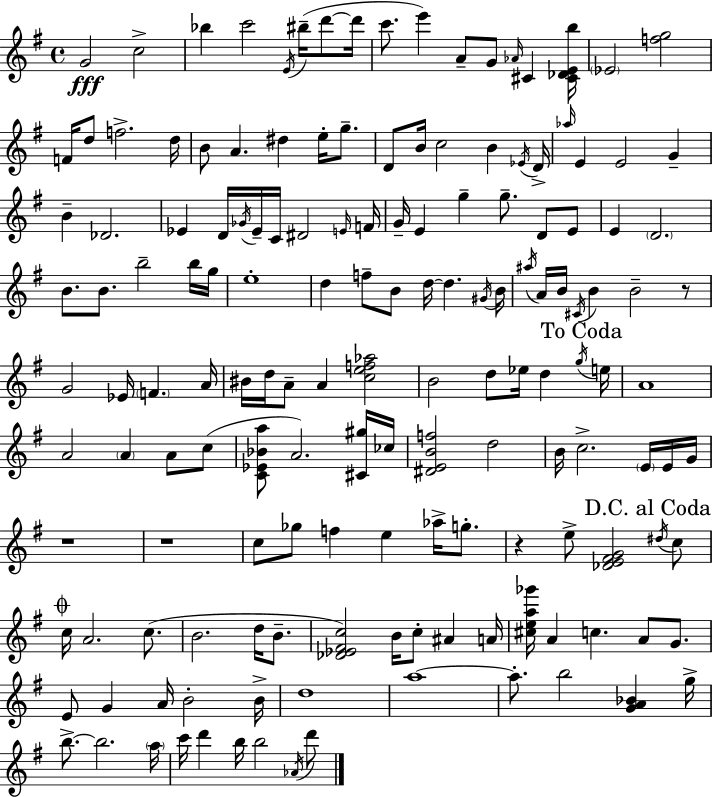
G4/h C5/h Bb5/q C6/h {E4/s} B#5/s D6/e D6/s C6/e. E6/q A4/e G4/e {Ab4/s} C#4/q [C#4,Db4,E4,B5]/s Eb4/h [F5,G5]/h F4/s D5/e F5/h. D5/s B4/e A4/q. D#5/q E5/s G5/e. D4/e B4/s C5/h B4/q {Eb4/s} D4/s {Ab5/s} E4/q E4/h G4/q B4/q Db4/h. Eb4/q D4/s {Gb4/s} Eb4/s C4/s D#4/h {E4/s} F4/s G4/s E4/q G5/q G5/e. D4/e E4/e E4/q D4/h. B4/e. B4/e. B5/h B5/s G5/s E5/w D5/q F5/e B4/e D5/s D5/q. {G#4/s} B4/s {A#5/s} A4/s B4/s {C#4/s} B4/q B4/h R/e G4/h Eb4/s F4/q. A4/s B#4/s D5/s A4/e A4/q [C5,E5,F5,Ab5]/h B4/h D5/e Eb5/s D5/q {G5/s} E5/s A4/w A4/h A4/q A4/e C5/e [C4,Eb4,Bb4,A5]/e A4/h. [C#4,G#5]/s Cb5/s [D#4,E4,B4,F5]/h D5/h B4/s C5/h. E4/s E4/s G4/s R/w R/w C5/e Gb5/e F5/q E5/q Ab5/s G5/e. R/q E5/e [Db4,E4,F#4,G4]/h {D#5/s} C5/e C5/s A4/h. C5/e. B4/h. D5/s B4/e. [Db4,Eb4,F#4,C5]/h B4/s C5/e A#4/q A4/s [C#5,E5,A5,Gb6]/s A4/q C5/q. A4/e G4/e. E4/e G4/q A4/s B4/h B4/s D5/w A5/w A5/e. B5/h [G4,A4,Bb4]/q G5/s B5/e. B5/h. A5/s C6/s D6/q B5/s B5/h {Ab4/s} D6/e